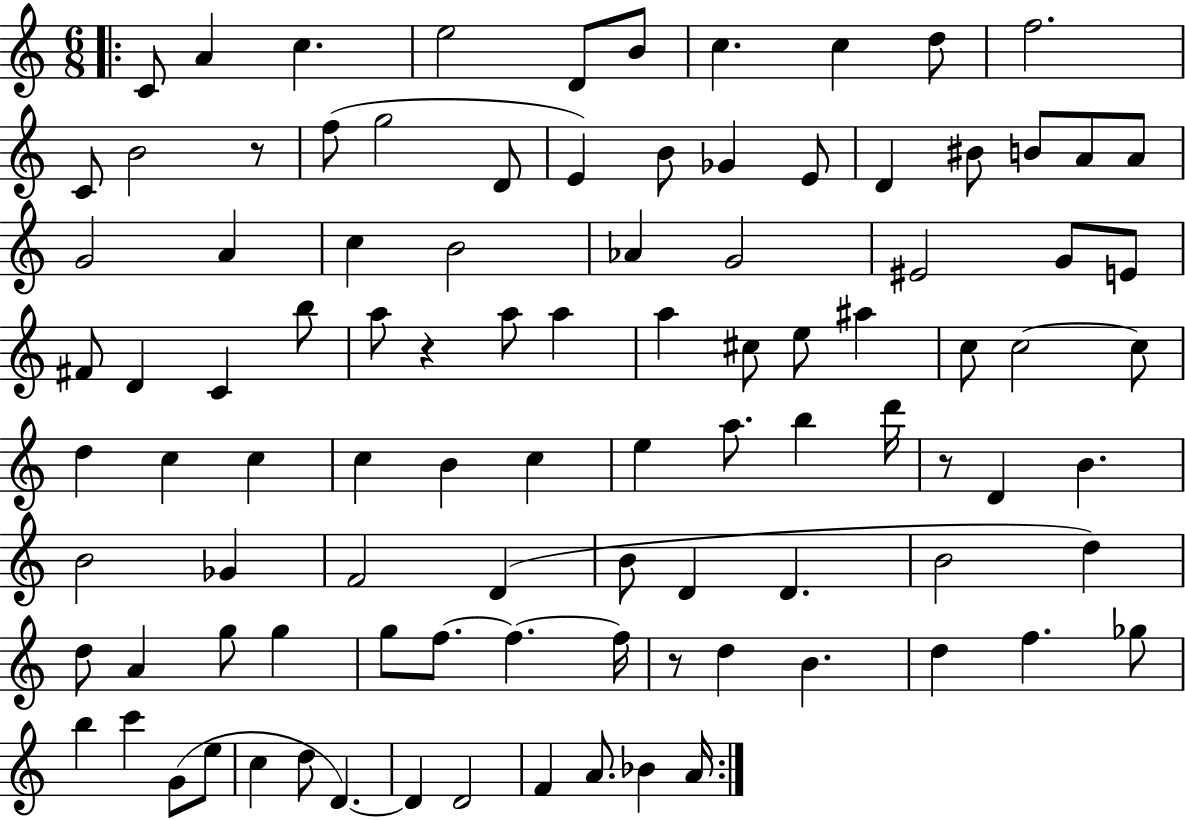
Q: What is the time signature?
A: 6/8